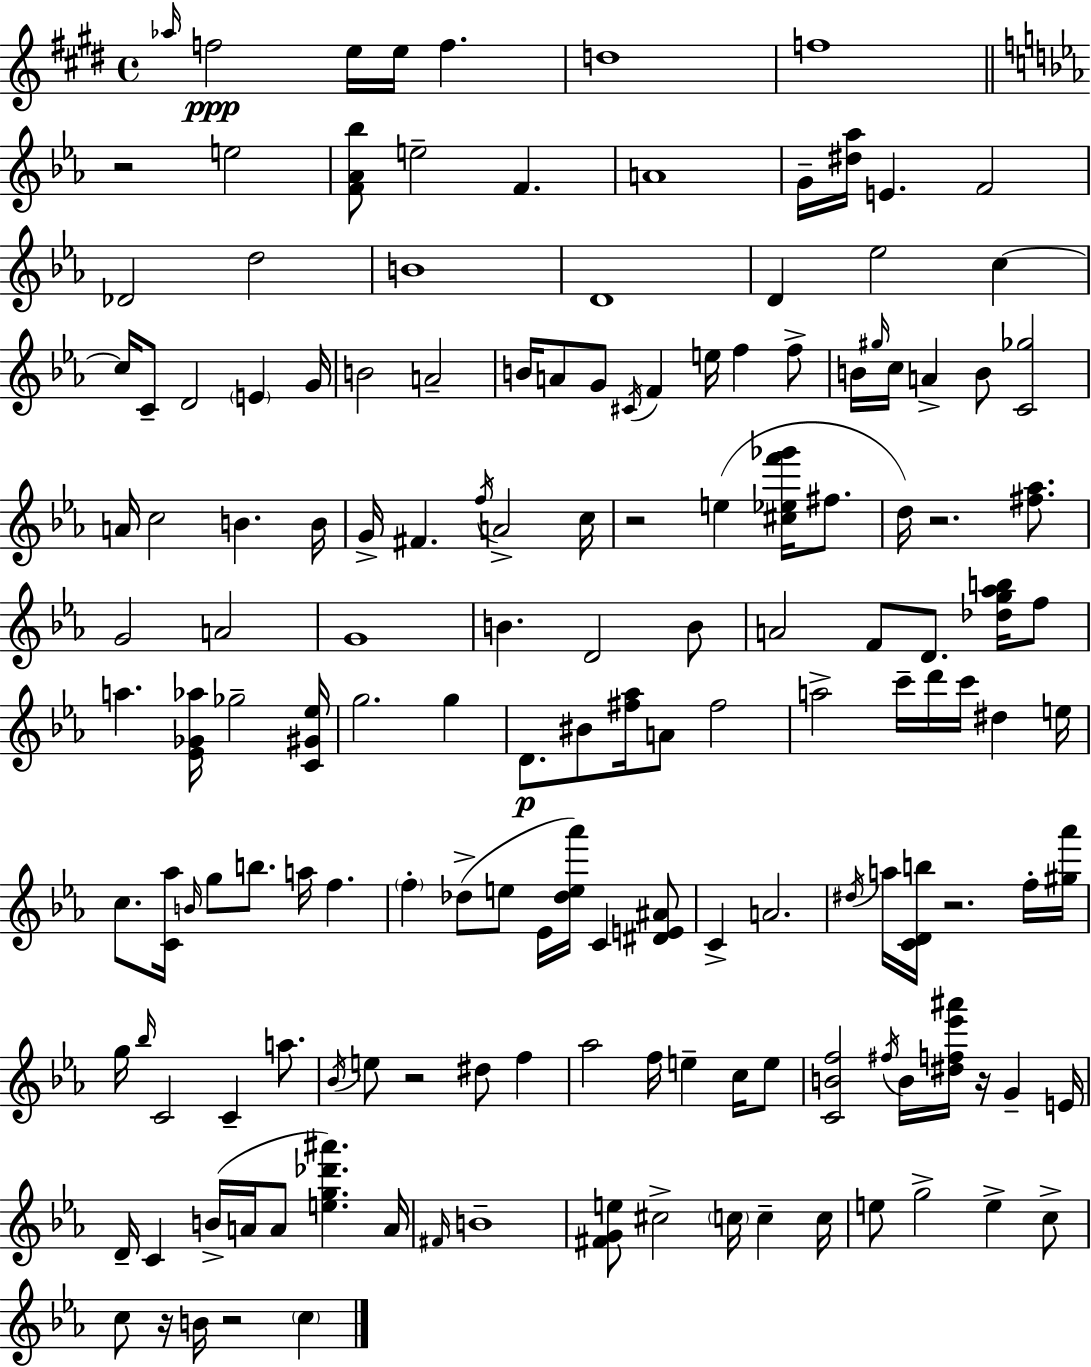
{Ab5/s} F5/h E5/s E5/s F5/q. D5/w F5/w R/h E5/h [F4,Ab4,Bb5]/e E5/h F4/q. A4/w G4/s [D#5,Ab5]/s E4/q. F4/h Db4/h D5/h B4/w D4/w D4/q Eb5/h C5/q C5/s C4/e D4/h E4/q G4/s B4/h A4/h B4/s A4/e G4/e {C#4/s} F4/q E5/s F5/q F5/e B4/s {G#5/s} C5/s A4/q B4/e [C4,Gb5]/h A4/s C5/h B4/q. B4/s G4/s F#4/q. {F5/s} A4/h C5/s R/h E5/q [C#5,Eb5,F6,Gb6]/s F#5/e. D5/s R/h. [F#5,Ab5]/e. G4/h A4/h G4/w B4/q. D4/h B4/e A4/h F4/e D4/e. [Db5,G5,Ab5,B5]/s F5/e A5/q. [Eb4,Gb4,Ab5]/s Gb5/h [C4,G#4,Eb5]/s G5/h. G5/q D4/e. B#4/e [F#5,Ab5]/s A4/e F#5/h A5/h C6/s D6/s C6/s D#5/q E5/s C5/e. [C4,Ab5]/s {B4/s} G5/e B5/e. A5/s F5/q. F5/q Db5/e E5/e Eb4/s [Db5,E5,Ab6]/s C4/q [D#4,E4,A#4]/e C4/q A4/h. {D#5/s} A5/s [C4,D4,B5]/s R/h. F5/s [G#5,Ab6]/s G5/s {Bb5/s} C4/h C4/q A5/e. {Bb4/s} E5/e R/h D#5/e F5/q Ab5/h F5/s E5/q C5/s E5/e [C4,B4,F5]/h {F#5/s} B4/s [D#5,F5,Eb6,A#6]/s R/s G4/q E4/s D4/s C4/q B4/s A4/s A4/e [E5,G5,Db6,A#6]/q. A4/s {F#4/s} B4/w [F#4,G4,E5]/e C#5/h C5/s C5/q C5/s E5/e G5/h E5/q C5/e C5/e R/s B4/s R/h C5/q